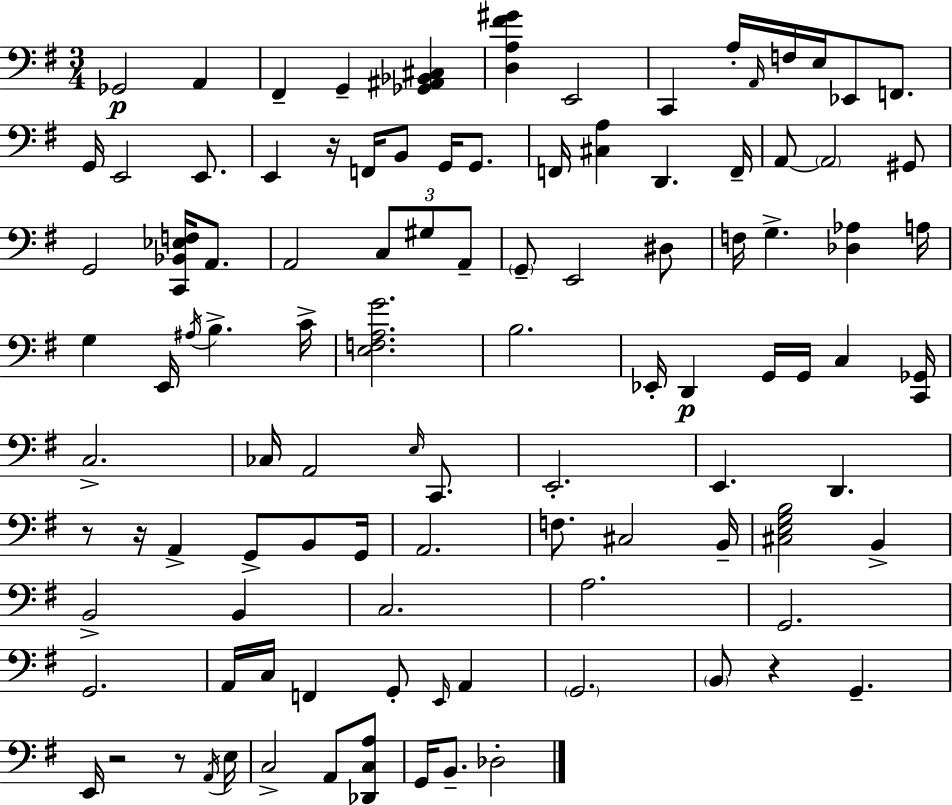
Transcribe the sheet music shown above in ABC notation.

X:1
T:
M:3/4
L:1/8
K:G clef=bass
!p!_G,,4 A,,2 | !tenuto!F,,2 !tenuto!G,,2 [_G,,^A,,_B,,^C,]2 | [D,A,F^G]2 E,,4 | C,,2 .A,/2 {A,,/2} =F,/2 E,/2 _E,, =F,,3/2 |
G,,/2 E,,4 E,,3/2 | E,,2 z/2 =F,,/2 B,, G,,/2 G,,3/2 | =F,,/2 [^C,A,]2 D,,3 !tenuto!=F,,/2 | A,,- A,,4 ^G,, |
G,,4 [C,,_B,,_E,=F,]/2 A,,3/2 | A,,4 (3C, ^G, !tenuto!A,, | !tenuto!G,, E,,4 ^D, | =F,/2 !accent!G,3 [_D,_A,]2 =A,/2 |
G,2 E,,/2 {/^A,/2} !accent!B,3 !accent!C/2 | [E,=F,A,G]6 | B,6 | ._E,,/2 !p!D,,2 G,,/2 G,,/2 C,2 [C,,_G,,]/2 |
!accent!C,6 | _C,/2 A,,4 {E,/2} =C,,3/2 | .E,,6 | E,,3 D,,3 |
z z/2 !accent!A,,2 !accent!G,, B,, G,,/2 | A,,6 | =F,3/2 ^C,4 !tenuto!B,,/2 | [^C,E,G,B,]4 !accent!B,,2 |
!accent!B,,4 B,,2 | C,6 | A,6 | G,,6 |
G,,6 | A,,/2 C,/2 =F,,2 .G,, {E,,/2} A,,2 | G,,6 | B,, z2 !tenuto!G,,3 |
E,,/2 z4 z {/A,,/2} E,/2 | !accent!C,4 A,, [_D,,C,A,] | G,,/2 !tenuto!B,,3/2 ._D,4 |]